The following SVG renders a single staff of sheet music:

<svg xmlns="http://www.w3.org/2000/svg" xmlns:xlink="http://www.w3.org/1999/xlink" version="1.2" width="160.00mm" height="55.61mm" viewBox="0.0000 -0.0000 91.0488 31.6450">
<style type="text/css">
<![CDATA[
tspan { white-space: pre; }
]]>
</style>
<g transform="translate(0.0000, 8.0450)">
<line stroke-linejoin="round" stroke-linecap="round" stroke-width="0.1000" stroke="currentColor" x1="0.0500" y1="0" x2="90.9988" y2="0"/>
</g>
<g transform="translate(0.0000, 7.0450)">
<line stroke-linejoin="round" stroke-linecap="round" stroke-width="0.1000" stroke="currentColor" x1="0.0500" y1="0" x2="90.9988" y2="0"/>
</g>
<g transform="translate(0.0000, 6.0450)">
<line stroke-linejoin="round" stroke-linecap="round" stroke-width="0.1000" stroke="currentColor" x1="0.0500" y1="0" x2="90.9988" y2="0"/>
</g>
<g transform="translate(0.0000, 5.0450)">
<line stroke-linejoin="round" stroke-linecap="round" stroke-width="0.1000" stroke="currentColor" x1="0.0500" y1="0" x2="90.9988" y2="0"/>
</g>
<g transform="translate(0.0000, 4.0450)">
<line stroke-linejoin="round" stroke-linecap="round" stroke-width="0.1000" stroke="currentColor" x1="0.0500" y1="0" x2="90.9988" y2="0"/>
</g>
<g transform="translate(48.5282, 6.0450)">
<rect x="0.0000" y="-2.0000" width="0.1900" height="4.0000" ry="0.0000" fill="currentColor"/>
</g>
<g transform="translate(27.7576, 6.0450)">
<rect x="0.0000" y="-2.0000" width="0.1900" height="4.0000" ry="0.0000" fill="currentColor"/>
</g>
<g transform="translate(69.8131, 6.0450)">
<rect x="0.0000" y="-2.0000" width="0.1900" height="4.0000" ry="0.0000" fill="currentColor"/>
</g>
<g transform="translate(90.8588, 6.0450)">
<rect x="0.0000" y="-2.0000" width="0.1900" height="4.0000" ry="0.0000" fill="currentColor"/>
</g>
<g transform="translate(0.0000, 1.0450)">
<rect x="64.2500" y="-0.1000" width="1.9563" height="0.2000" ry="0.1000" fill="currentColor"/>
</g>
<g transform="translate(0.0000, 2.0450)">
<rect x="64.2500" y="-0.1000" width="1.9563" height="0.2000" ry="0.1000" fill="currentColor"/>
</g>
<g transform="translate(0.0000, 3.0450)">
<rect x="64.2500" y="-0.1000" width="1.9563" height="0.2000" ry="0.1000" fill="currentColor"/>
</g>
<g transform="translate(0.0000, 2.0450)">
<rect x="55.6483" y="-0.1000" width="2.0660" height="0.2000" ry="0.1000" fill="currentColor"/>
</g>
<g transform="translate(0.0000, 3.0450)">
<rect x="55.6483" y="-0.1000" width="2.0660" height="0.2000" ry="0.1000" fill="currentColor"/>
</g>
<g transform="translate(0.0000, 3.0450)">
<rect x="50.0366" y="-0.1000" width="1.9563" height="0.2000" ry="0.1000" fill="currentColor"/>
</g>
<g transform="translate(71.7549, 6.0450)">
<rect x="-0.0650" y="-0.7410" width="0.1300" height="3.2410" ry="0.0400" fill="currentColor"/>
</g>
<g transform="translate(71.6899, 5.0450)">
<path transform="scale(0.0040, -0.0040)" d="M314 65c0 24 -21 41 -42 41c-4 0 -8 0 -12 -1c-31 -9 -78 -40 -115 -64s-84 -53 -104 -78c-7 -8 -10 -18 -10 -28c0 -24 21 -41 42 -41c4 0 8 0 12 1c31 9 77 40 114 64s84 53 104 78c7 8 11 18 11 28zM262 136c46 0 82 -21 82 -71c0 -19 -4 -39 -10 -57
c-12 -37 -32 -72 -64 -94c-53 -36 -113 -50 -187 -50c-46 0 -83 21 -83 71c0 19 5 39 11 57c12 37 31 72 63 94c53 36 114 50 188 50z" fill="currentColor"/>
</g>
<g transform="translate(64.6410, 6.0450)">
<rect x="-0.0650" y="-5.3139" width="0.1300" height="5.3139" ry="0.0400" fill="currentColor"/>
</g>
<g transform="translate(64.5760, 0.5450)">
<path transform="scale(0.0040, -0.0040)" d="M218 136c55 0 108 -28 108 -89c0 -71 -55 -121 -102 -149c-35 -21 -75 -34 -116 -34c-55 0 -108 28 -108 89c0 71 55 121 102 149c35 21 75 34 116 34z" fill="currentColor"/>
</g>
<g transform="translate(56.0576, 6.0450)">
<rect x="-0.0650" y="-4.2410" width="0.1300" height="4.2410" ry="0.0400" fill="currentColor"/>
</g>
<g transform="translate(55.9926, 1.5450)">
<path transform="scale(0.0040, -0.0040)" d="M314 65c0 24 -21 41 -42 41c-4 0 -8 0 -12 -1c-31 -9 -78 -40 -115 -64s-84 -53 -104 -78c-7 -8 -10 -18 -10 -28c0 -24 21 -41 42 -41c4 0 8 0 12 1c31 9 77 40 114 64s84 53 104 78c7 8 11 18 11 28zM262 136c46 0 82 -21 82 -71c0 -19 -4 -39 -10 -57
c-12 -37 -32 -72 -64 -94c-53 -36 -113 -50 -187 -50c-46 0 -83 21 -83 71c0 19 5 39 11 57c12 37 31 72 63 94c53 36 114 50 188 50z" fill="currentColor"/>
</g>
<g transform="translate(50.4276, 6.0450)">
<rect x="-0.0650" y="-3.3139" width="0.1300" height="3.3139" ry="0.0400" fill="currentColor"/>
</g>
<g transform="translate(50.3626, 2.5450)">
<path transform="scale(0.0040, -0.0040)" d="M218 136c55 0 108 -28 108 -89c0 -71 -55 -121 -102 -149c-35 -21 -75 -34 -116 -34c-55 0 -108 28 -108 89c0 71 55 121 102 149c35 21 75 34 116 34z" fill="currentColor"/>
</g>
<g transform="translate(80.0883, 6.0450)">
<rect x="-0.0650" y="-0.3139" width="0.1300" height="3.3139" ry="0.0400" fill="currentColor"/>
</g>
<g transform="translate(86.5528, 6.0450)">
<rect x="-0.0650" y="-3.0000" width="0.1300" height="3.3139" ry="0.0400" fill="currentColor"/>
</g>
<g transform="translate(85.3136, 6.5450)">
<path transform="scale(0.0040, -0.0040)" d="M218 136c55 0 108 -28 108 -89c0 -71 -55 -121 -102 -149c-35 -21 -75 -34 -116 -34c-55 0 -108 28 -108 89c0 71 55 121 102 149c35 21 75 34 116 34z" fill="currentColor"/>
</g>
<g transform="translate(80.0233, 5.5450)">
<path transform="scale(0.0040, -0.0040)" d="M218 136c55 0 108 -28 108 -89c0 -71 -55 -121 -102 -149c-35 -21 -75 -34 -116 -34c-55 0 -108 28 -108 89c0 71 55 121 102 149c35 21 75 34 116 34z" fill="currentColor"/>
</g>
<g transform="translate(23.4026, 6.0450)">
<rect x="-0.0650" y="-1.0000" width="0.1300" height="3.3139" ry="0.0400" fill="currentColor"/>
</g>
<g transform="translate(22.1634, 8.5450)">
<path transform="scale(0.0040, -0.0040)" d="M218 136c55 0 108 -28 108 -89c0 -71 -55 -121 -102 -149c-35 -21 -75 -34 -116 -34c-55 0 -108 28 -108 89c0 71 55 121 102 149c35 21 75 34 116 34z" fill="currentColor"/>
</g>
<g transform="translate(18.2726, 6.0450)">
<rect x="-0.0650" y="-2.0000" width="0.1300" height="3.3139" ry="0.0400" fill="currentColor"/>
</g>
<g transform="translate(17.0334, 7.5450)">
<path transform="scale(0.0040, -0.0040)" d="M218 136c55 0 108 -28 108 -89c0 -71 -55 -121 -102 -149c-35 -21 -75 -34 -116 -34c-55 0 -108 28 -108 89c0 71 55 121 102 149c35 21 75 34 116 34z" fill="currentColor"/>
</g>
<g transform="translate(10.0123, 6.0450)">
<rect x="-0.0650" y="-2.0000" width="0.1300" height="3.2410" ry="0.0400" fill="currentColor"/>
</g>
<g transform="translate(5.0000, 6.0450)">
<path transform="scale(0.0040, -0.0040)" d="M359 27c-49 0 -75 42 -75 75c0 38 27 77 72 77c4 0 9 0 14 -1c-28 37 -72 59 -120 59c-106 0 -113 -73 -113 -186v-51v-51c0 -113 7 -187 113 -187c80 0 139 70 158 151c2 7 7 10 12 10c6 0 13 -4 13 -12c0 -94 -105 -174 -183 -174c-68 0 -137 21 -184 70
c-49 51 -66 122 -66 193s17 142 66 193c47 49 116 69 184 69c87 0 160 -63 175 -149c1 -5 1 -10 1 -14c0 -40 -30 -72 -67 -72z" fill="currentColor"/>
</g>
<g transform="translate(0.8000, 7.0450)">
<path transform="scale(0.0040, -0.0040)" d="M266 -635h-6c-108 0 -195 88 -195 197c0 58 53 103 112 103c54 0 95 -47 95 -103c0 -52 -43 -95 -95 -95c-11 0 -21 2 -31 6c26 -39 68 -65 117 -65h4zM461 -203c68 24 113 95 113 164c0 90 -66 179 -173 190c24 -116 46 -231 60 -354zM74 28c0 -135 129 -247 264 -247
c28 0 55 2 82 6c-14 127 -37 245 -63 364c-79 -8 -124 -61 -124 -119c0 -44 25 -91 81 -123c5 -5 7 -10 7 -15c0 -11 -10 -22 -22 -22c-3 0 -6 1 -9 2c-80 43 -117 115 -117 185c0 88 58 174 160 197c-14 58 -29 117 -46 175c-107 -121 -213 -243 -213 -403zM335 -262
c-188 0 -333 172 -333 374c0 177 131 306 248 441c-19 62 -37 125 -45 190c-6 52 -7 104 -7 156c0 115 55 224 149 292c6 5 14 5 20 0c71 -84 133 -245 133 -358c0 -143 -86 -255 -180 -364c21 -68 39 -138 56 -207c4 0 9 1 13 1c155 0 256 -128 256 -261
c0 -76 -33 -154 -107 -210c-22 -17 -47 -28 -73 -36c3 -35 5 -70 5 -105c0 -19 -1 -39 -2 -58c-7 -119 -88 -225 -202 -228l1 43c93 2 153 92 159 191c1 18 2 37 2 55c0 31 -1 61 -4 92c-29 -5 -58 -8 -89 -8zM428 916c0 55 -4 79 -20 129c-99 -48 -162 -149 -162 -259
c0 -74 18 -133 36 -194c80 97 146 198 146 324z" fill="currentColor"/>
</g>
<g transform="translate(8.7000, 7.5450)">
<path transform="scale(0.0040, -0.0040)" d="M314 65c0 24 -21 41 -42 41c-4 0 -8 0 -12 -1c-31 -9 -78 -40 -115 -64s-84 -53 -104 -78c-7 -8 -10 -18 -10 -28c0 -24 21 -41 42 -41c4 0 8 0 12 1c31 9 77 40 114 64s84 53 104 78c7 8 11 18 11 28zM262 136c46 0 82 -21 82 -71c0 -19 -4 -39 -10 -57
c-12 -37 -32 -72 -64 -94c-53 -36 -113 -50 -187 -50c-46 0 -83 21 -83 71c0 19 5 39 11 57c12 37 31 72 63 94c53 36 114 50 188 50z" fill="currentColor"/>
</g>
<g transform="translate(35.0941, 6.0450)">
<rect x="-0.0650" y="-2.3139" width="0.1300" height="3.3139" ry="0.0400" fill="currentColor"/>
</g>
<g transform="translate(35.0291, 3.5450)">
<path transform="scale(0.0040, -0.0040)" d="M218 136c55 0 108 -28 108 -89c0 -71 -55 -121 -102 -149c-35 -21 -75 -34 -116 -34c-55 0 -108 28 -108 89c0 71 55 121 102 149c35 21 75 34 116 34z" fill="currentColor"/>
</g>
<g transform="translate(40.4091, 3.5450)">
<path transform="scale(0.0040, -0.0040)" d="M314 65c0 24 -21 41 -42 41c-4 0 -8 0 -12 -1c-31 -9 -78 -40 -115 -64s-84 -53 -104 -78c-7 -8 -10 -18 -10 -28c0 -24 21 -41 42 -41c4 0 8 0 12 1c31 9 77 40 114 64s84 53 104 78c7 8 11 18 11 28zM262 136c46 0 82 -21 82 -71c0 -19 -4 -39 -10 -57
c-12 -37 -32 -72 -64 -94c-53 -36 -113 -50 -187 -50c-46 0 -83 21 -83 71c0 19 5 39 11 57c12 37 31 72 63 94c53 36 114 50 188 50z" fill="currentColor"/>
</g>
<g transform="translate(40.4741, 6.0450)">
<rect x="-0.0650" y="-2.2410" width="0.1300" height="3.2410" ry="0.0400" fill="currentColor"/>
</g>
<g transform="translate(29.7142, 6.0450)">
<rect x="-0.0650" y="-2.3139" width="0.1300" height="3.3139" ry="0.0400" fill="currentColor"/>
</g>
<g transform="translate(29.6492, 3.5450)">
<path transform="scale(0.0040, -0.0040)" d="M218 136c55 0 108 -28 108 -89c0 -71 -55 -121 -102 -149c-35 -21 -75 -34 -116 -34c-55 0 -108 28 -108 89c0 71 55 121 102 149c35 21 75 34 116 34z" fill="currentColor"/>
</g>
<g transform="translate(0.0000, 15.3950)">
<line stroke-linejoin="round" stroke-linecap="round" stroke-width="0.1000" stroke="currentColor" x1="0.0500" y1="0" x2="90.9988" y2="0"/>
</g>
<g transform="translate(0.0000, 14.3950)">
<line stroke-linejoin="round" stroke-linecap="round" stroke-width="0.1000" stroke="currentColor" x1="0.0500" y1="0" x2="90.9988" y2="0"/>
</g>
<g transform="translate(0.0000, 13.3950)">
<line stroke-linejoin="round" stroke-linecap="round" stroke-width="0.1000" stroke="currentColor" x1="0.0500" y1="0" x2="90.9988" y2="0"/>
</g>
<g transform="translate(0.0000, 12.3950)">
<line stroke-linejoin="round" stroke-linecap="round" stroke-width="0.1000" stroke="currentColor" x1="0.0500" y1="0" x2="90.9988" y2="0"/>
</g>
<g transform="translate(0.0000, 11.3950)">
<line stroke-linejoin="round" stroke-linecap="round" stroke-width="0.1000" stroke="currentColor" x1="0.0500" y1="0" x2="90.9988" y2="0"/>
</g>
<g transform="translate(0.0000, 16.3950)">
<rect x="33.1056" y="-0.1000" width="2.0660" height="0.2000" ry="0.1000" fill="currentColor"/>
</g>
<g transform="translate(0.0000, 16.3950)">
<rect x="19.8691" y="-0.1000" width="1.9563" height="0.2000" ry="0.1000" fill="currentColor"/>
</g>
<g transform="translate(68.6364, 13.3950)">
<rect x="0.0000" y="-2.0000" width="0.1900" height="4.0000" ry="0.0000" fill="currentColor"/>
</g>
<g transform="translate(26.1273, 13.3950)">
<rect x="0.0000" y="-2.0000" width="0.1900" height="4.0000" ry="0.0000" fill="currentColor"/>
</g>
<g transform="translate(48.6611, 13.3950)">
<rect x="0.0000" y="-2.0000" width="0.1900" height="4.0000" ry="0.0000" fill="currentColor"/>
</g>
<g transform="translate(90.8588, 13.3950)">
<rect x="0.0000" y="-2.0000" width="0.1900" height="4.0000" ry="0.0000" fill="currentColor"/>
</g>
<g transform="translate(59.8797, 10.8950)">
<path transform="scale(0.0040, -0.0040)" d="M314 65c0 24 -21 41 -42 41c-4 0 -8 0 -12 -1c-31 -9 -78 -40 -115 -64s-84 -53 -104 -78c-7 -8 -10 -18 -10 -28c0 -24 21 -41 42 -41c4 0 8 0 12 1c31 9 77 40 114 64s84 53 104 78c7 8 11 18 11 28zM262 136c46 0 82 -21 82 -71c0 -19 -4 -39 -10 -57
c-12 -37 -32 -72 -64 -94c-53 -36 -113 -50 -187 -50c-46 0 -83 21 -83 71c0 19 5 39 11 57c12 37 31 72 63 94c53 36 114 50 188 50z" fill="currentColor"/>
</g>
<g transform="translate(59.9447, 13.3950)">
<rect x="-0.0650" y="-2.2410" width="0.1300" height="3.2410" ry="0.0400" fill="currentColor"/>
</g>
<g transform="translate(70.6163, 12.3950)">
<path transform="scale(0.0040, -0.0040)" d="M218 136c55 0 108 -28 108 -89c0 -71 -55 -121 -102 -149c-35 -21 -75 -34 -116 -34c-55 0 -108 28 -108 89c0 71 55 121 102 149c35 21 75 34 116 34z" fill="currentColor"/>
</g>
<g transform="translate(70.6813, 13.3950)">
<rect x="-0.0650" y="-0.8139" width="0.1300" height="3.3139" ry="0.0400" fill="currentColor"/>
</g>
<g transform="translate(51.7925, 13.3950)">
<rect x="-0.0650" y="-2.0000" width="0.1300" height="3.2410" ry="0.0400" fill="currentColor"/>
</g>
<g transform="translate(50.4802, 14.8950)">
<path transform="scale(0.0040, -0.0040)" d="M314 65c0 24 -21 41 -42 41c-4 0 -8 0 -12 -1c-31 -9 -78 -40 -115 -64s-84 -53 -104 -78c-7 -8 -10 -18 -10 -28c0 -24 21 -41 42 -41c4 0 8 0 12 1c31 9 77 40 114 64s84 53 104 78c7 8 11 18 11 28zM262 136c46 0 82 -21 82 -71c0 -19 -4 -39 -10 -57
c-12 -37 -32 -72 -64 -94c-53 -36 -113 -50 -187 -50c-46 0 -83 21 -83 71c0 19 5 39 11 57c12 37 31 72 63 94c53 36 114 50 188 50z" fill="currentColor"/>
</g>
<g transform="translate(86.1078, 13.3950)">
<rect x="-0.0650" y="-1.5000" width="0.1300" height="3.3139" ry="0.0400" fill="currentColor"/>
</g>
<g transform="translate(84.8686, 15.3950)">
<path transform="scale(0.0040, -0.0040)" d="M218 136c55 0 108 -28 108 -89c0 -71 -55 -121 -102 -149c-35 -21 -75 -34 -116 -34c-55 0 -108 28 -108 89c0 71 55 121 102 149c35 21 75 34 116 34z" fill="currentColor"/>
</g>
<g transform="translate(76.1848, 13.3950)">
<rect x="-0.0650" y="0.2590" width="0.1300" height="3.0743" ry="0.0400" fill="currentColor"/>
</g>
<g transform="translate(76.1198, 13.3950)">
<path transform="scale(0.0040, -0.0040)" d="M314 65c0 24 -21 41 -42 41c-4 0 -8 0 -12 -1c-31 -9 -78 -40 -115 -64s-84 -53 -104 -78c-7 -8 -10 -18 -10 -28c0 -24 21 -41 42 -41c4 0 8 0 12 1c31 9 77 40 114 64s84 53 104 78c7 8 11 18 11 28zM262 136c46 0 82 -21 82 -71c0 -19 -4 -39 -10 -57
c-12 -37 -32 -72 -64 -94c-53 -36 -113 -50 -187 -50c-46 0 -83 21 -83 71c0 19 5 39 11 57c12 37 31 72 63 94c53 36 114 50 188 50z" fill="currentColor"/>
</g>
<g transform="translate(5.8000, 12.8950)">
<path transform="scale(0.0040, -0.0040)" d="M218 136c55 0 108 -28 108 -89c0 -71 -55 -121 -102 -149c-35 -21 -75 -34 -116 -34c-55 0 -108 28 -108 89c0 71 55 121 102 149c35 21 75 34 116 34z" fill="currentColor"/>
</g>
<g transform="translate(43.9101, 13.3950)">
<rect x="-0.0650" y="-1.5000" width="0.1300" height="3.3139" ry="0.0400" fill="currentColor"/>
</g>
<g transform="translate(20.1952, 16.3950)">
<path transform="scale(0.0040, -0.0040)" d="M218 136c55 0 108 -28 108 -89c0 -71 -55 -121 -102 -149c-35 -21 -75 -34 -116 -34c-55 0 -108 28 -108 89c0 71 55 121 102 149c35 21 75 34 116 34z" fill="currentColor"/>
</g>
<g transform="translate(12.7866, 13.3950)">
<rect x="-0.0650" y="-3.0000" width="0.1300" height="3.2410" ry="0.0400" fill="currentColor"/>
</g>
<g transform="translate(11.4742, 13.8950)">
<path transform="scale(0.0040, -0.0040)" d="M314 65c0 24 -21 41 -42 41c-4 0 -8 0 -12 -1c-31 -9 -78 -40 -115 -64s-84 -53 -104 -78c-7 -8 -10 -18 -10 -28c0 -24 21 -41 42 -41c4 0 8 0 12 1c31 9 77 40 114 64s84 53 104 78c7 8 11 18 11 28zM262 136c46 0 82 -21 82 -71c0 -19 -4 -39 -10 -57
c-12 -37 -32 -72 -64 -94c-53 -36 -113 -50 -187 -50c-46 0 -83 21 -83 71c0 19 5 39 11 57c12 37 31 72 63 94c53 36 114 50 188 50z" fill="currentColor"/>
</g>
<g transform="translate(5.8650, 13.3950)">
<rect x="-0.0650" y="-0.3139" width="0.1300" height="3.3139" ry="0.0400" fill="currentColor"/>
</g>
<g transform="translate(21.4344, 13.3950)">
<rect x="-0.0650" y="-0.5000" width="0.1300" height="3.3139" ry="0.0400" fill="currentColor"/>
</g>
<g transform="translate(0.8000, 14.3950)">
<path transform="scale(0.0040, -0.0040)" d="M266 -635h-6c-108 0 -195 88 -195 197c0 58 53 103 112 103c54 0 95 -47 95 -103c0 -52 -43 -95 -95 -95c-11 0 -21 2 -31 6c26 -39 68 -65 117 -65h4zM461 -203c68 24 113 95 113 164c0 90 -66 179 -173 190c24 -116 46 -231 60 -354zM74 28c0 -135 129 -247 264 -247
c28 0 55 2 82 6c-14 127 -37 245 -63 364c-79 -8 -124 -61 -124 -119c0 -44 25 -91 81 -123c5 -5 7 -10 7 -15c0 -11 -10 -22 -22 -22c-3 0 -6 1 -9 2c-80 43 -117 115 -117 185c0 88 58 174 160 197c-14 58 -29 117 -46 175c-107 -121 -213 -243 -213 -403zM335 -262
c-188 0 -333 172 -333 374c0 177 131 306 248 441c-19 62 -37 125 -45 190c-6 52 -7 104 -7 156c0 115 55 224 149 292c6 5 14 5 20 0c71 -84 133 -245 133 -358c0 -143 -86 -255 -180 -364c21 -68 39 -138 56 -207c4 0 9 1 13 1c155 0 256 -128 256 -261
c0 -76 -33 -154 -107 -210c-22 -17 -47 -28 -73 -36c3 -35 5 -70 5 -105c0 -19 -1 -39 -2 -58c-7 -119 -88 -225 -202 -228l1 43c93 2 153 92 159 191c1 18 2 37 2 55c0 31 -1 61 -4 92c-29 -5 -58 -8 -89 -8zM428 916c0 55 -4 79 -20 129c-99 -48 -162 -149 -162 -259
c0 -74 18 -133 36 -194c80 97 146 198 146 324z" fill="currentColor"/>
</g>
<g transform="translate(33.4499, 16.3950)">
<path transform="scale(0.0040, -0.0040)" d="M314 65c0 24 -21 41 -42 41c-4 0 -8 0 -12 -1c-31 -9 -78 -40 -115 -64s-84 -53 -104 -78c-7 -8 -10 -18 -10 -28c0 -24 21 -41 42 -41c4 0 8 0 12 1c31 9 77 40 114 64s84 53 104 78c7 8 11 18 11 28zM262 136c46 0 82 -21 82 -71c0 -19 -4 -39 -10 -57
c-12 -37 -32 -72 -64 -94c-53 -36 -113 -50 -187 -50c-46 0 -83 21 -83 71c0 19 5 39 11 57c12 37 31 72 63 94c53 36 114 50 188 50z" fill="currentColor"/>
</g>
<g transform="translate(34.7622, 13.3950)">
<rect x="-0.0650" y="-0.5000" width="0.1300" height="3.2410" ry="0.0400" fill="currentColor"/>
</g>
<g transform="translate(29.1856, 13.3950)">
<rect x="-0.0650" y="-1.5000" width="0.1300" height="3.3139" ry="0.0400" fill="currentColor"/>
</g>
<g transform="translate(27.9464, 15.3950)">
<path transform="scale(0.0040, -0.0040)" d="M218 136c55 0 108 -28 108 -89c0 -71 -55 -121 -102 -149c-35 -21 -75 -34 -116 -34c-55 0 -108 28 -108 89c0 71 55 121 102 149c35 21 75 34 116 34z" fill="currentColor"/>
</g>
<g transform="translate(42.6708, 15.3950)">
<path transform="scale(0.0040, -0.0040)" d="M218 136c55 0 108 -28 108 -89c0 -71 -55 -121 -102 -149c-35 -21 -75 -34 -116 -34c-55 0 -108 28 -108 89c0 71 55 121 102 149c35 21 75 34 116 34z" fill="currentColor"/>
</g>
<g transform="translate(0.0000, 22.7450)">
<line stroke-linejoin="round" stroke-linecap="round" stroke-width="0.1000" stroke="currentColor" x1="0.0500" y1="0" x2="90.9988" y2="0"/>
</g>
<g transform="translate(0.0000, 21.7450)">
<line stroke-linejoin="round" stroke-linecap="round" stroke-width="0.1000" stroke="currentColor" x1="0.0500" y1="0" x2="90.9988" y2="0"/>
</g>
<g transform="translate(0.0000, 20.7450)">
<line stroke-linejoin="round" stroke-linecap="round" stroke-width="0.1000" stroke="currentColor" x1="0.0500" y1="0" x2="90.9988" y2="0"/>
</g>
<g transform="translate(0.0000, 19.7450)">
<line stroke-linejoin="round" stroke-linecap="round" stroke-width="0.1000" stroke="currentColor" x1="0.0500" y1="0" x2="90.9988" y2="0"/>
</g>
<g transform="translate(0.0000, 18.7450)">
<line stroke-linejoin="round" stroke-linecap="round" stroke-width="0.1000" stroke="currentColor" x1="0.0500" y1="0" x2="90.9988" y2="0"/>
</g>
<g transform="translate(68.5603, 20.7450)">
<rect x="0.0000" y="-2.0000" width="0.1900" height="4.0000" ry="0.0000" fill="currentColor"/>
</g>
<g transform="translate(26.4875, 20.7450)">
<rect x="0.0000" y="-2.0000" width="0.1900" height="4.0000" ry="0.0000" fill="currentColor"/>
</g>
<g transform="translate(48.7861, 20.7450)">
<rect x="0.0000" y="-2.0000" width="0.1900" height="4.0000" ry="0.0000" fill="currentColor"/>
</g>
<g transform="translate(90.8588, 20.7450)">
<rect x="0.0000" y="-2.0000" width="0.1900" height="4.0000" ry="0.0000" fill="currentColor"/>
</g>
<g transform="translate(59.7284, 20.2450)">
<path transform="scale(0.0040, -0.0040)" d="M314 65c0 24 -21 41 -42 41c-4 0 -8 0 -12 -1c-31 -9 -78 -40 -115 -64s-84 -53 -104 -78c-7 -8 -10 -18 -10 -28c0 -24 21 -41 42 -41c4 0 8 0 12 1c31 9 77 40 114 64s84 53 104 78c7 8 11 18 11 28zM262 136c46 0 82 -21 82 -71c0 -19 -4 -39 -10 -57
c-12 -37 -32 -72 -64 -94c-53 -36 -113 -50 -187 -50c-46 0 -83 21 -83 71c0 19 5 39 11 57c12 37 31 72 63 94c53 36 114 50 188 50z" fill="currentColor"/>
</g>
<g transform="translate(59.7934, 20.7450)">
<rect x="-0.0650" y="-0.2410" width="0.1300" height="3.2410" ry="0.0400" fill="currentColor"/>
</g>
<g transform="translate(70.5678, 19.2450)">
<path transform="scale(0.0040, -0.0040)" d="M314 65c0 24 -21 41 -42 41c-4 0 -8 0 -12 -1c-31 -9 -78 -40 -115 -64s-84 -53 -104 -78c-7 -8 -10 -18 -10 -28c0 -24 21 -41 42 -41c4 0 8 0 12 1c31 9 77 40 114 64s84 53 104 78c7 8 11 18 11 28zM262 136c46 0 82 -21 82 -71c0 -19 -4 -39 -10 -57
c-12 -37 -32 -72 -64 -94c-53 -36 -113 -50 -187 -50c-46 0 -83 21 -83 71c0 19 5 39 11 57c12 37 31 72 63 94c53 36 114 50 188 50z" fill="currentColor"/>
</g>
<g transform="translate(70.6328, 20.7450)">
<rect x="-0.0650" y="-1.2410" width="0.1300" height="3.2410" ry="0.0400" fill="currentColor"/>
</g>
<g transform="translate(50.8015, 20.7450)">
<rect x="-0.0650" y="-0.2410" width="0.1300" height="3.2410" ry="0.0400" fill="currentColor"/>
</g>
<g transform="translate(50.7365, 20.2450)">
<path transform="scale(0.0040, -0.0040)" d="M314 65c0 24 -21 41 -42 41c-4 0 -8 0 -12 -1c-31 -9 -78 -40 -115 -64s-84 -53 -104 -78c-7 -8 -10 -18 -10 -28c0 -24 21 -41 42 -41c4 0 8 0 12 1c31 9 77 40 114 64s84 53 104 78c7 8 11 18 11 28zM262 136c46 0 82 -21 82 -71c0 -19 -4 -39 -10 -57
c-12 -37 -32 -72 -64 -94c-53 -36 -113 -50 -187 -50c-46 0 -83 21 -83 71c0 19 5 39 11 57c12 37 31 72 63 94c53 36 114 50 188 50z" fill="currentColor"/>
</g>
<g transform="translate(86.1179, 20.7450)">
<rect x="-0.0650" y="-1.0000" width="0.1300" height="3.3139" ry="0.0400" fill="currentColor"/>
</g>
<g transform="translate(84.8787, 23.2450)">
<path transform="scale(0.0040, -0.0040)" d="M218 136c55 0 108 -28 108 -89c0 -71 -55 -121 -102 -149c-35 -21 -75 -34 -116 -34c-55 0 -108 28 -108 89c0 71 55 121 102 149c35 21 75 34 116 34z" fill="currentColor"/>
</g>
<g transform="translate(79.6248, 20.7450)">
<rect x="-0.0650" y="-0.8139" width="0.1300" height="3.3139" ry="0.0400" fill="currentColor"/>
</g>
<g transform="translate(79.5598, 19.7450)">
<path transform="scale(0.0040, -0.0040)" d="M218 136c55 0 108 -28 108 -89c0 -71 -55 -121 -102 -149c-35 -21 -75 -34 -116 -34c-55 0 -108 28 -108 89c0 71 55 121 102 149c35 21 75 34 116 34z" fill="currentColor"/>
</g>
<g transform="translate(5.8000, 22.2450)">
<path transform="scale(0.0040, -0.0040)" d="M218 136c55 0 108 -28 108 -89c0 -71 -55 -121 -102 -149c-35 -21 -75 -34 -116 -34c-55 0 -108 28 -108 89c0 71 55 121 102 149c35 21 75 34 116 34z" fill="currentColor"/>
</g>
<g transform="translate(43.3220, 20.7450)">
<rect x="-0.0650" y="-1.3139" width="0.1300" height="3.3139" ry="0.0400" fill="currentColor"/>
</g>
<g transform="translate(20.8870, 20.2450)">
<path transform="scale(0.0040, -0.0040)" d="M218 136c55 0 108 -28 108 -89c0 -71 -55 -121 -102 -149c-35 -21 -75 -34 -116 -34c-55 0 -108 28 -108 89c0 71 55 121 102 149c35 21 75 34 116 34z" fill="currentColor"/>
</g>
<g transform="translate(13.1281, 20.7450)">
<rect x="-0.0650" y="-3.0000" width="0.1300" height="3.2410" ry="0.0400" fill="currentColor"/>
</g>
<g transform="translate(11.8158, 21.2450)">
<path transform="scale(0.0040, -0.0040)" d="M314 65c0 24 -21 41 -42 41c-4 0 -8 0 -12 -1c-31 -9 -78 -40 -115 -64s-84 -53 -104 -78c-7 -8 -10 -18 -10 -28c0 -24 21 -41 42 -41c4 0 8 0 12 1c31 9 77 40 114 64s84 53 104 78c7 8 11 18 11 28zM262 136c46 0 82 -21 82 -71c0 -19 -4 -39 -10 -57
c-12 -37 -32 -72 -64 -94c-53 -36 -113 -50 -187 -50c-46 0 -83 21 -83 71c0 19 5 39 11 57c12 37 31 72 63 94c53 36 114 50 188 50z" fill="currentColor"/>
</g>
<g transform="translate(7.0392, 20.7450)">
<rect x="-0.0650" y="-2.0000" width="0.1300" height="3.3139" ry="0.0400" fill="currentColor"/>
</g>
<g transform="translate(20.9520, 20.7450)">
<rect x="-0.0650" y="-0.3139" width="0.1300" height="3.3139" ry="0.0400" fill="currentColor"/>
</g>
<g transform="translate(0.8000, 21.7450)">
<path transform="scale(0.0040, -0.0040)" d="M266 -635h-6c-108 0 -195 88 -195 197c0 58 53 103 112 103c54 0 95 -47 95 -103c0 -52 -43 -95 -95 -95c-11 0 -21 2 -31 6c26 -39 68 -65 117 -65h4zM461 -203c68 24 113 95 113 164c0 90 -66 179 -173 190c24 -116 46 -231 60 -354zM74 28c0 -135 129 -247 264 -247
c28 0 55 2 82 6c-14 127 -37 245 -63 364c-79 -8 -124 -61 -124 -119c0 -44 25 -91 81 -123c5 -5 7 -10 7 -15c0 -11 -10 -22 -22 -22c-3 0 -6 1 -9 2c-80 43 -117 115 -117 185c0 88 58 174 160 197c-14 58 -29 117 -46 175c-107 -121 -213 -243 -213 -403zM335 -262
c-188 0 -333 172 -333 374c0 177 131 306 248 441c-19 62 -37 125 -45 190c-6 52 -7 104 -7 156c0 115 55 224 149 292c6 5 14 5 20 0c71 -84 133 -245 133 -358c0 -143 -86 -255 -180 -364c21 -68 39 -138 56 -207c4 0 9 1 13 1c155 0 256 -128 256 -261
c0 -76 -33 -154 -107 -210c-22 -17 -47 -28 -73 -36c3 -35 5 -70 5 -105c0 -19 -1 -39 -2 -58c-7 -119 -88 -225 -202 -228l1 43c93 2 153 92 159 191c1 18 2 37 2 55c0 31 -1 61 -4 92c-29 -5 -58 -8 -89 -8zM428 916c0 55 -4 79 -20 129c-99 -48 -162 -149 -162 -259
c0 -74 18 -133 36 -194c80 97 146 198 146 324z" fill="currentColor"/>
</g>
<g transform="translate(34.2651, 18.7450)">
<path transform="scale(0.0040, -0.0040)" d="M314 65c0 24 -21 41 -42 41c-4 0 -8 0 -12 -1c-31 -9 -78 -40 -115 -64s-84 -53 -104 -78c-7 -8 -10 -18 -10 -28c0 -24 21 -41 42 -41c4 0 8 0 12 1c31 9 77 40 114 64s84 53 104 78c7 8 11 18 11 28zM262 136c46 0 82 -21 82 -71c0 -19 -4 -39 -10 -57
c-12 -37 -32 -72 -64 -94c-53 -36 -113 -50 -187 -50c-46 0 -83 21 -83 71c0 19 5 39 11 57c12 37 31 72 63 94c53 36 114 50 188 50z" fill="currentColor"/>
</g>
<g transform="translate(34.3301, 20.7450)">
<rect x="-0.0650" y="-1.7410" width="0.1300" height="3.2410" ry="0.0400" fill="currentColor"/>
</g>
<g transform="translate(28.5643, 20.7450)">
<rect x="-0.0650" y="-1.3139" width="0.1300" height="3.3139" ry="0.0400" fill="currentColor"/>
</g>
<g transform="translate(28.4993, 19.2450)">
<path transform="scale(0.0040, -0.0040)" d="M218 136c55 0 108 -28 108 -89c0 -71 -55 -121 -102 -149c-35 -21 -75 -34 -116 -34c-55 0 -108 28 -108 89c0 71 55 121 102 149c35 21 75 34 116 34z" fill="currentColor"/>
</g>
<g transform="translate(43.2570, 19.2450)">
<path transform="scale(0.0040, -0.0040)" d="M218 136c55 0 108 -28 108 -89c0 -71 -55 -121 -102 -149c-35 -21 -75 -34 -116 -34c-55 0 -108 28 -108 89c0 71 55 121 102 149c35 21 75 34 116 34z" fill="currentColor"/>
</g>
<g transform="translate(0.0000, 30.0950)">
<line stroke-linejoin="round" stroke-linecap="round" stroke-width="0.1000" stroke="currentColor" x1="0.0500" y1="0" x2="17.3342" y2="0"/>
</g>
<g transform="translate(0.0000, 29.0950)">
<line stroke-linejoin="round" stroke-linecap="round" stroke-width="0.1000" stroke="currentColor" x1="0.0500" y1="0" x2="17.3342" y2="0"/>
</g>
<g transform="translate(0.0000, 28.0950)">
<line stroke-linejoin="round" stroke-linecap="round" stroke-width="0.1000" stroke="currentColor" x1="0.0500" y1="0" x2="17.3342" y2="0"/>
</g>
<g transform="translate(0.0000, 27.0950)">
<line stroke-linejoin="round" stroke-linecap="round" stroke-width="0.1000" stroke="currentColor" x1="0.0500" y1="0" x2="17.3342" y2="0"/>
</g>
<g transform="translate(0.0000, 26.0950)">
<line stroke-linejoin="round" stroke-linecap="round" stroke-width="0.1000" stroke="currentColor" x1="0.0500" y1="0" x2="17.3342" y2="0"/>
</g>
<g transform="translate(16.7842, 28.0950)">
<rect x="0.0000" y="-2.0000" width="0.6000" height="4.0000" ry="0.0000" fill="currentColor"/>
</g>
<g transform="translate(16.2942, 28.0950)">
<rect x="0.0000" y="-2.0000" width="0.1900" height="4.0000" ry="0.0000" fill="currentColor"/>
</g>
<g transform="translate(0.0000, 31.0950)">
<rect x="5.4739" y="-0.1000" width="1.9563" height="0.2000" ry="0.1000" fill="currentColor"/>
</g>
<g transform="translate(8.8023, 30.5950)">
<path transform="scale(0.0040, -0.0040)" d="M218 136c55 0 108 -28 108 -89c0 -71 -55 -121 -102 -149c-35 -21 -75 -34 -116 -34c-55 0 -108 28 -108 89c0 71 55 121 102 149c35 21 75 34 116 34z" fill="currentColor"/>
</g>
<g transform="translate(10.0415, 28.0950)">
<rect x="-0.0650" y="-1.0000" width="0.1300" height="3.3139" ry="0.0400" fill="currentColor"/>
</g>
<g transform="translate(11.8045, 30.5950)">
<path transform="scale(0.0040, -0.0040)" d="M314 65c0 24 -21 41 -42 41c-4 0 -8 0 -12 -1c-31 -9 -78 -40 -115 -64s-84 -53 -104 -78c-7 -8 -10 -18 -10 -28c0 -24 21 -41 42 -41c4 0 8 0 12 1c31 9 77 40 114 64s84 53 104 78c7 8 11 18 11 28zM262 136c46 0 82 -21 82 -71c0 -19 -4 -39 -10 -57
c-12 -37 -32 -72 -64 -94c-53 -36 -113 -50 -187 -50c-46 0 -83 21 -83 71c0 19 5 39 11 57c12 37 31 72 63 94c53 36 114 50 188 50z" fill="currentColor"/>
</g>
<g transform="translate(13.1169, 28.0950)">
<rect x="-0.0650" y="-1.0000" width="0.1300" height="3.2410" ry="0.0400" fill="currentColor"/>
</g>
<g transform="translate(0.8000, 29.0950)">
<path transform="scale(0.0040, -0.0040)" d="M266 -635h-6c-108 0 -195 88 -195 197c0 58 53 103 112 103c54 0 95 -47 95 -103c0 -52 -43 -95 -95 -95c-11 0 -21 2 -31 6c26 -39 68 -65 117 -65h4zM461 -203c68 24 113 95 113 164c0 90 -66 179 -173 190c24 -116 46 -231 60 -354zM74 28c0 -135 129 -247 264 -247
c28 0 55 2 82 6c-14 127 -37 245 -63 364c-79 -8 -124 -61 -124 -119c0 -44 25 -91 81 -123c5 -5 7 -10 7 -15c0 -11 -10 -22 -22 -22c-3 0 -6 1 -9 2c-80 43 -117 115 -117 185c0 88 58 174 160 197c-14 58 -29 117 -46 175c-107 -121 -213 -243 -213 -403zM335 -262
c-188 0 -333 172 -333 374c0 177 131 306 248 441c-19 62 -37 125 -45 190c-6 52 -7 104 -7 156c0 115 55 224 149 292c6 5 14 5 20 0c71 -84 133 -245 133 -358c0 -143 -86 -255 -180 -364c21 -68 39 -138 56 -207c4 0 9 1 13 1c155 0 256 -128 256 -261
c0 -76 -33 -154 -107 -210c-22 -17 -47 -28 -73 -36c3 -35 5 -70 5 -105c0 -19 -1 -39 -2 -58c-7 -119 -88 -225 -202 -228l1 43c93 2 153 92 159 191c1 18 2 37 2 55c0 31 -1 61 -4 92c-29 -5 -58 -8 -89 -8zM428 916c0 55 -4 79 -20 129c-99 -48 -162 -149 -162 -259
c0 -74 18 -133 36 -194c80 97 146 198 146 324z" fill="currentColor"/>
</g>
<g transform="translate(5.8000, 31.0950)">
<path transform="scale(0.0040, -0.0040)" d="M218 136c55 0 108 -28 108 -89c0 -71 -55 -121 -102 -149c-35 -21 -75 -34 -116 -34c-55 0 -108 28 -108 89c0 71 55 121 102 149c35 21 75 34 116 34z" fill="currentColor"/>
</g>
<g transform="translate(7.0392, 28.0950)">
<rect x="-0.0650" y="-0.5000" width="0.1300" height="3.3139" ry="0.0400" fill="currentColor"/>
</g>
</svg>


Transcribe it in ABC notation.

X:1
T:
M:C
L:1/8
K:C
F4 F2 D2 | g2 g2 g4 | b2 d'4 f'2 | d4 c2 A2 |
c2 A4 C2 | E2 C4 E2 | F4 g4 | d2 B4 E2 |
F2 A4 c2 | e2 f4 e2 | c4 c4 | e4 d2 D2 |
C2 D2 D4 |]